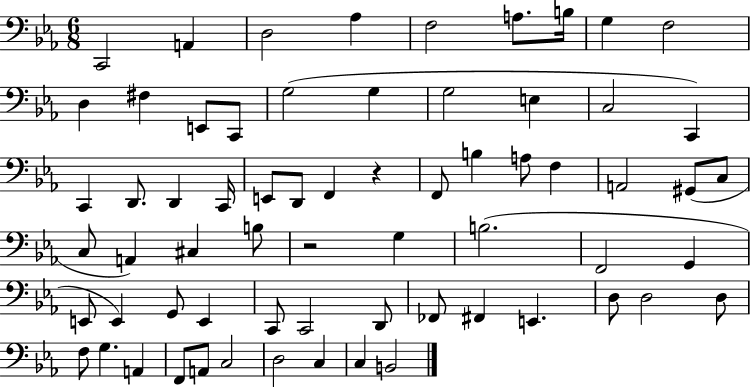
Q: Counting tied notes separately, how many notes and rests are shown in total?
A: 66